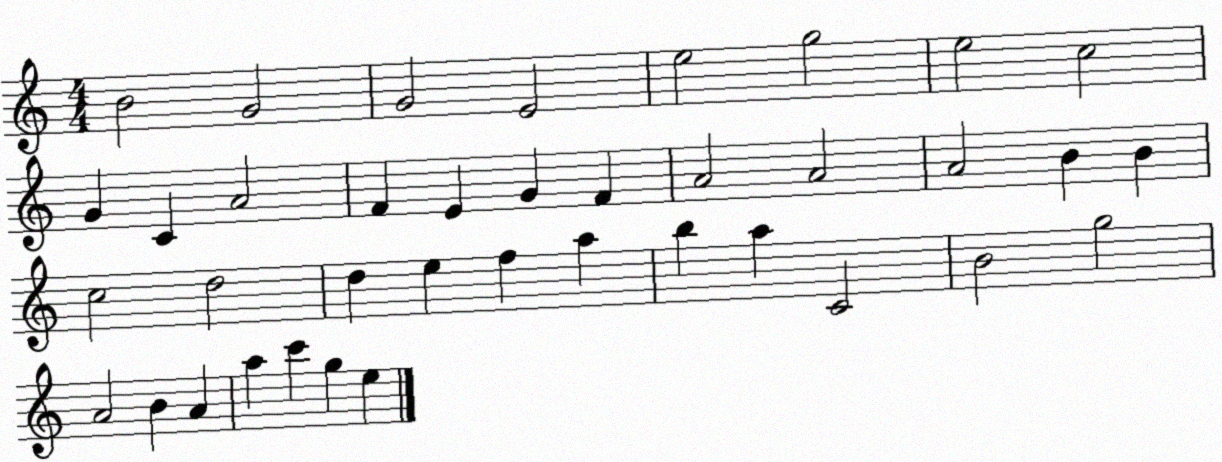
X:1
T:
M:4/4
L:1/8
K:C
B4 G4 | G4 E4 | e4 g4 | e4 c4 |
G2 C2 A4 | F2 E2 G2 F2 | A4 A4 | A4 B2 B2 |
c4 d4 | d2 e2 f2 a2 | b2 a2 C4 | B4 g4 |
A4 B2 A2 | a2 c'2 g2 e2 |]